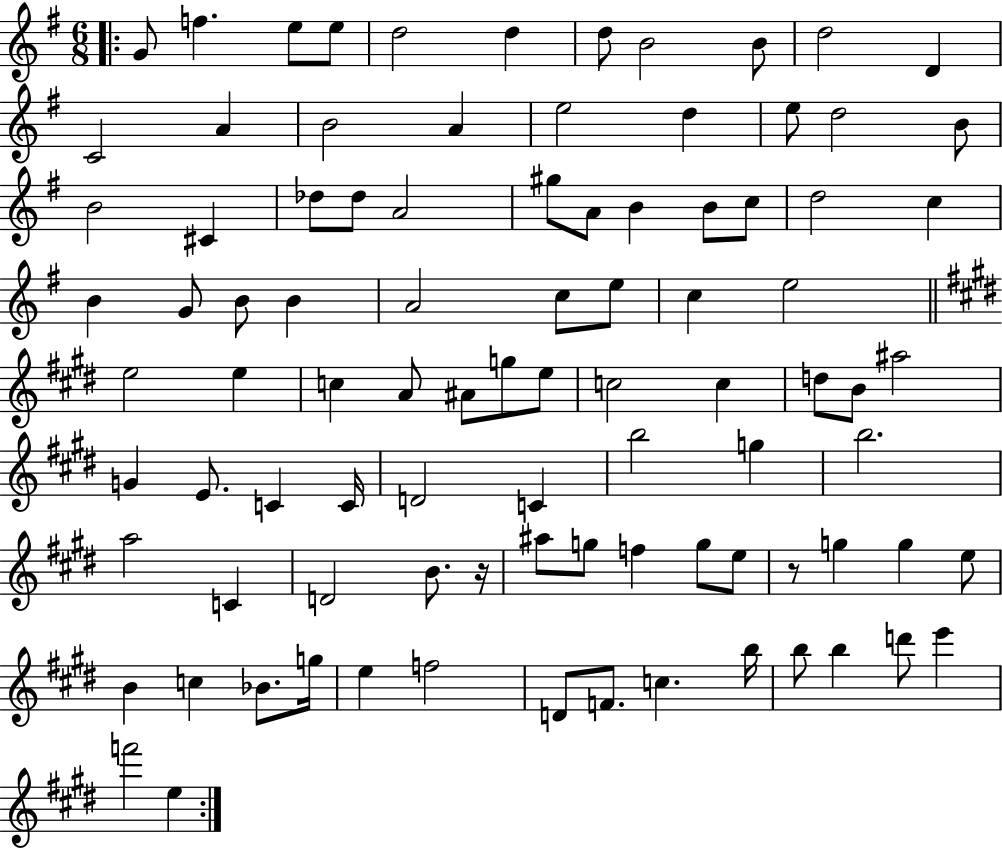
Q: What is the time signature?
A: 6/8